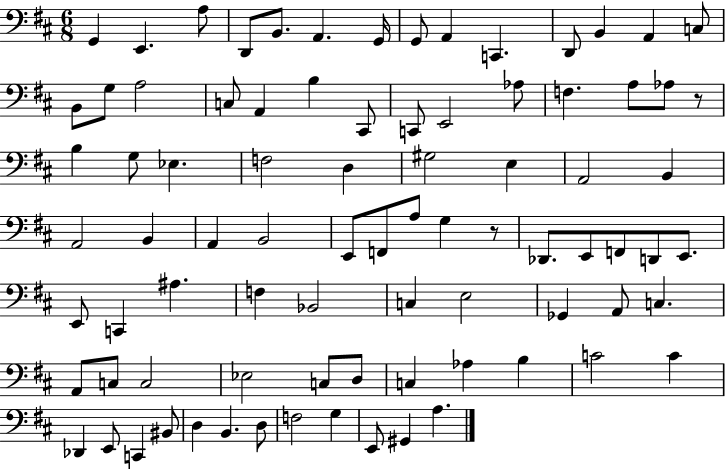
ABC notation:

X:1
T:
M:6/8
L:1/8
K:D clef=bass
G,,2 E,,3 A, | D,, B,,3/2 A,,3 G,,/2 | G,, A,,2 =C,,3 | D,, B,,2 A,,2 =C, |
B,, G, A,4 | =C, A,,2 B,2 ^C,, | =C,, E,,4 _A, | =F,3 A, _A, z |
B,2 G, _E,3 | =F,4 D,2 | ^G,4 E,2 | A,,4 B,,2 |
A,,4 B,,2 | A,,2 B,,4 | E,, =F,, A, G,2 z | _D,,3/2 E,, =F,, =D,, E,,3/2 |
E,, =C,,2 ^A,3 | =F,2 _B,,4 | =C,2 E,4 | _G,,2 A,, =C,3 |
A,, =C, =C,4 | _E,4 =C, D, | =C,2 _A,2 B,2 | =C4 =C2 |
_D,,2 E,, =C,,2 ^B,, | D,2 B,,3 D, | =F,4 G,2 | E,, ^G,,2 A,3 |]